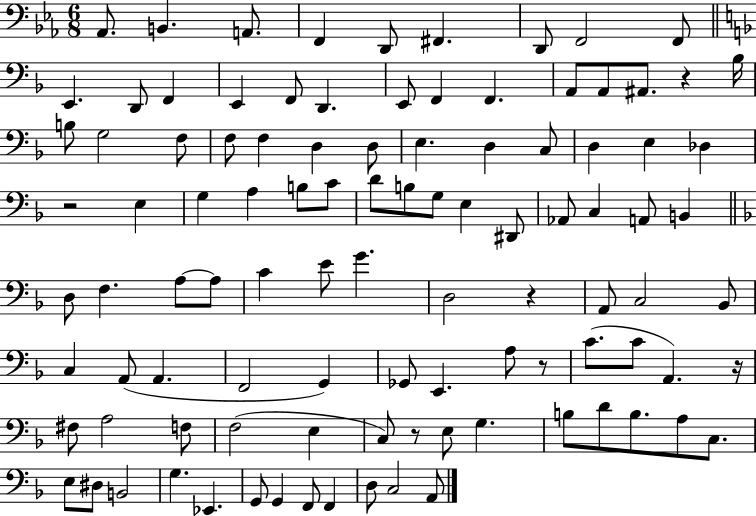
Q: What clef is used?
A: bass